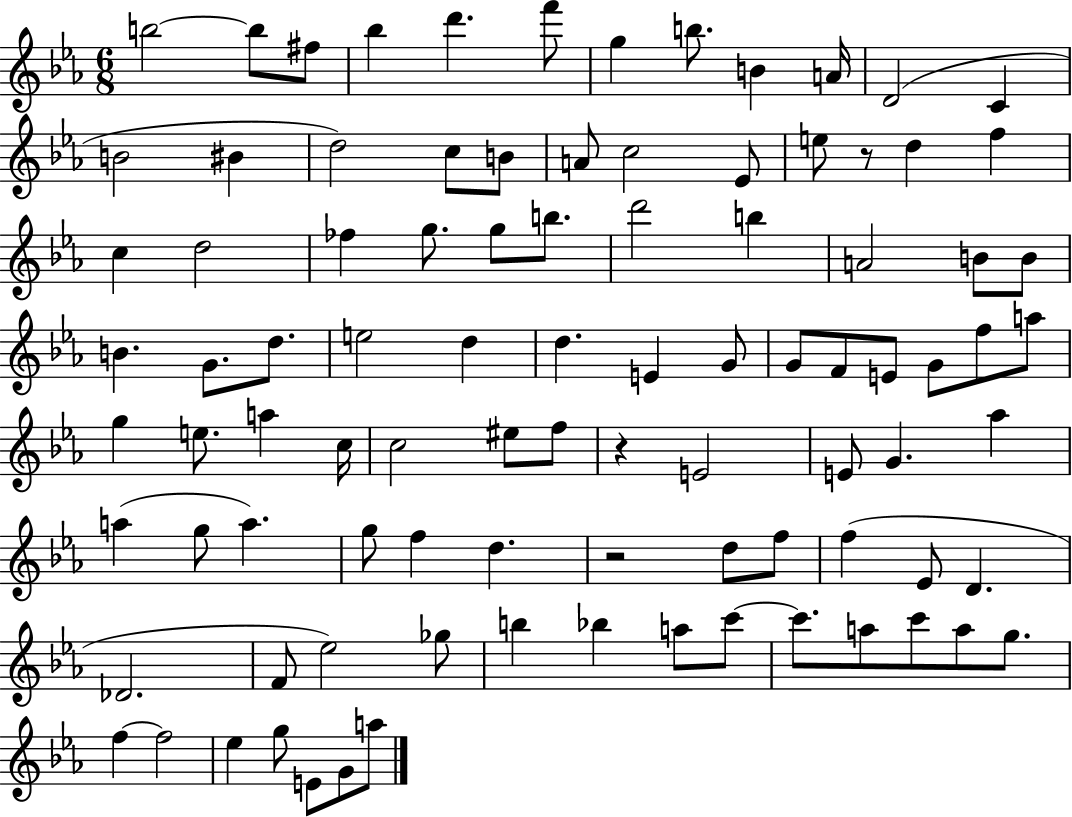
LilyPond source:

{
  \clef treble
  \numericTimeSignature
  \time 6/8
  \key ees \major
  b''2~ b''8 fis''8 | bes''4 d'''4. f'''8 | g''4 b''8. b'4 a'16 | d'2( c'4 | \break b'2 bis'4 | d''2) c''8 b'8 | a'8 c''2 ees'8 | e''8 r8 d''4 f''4 | \break c''4 d''2 | fes''4 g''8. g''8 b''8. | d'''2 b''4 | a'2 b'8 b'8 | \break b'4. g'8. d''8. | e''2 d''4 | d''4. e'4 g'8 | g'8 f'8 e'8 g'8 f''8 a''8 | \break g''4 e''8. a''4 c''16 | c''2 eis''8 f''8 | r4 e'2 | e'8 g'4. aes''4 | \break a''4( g''8 a''4.) | g''8 f''4 d''4. | r2 d''8 f''8 | f''4( ees'8 d'4. | \break des'2. | f'8 ees''2) ges''8 | b''4 bes''4 a''8 c'''8~ | c'''8. a''8 c'''8 a''8 g''8. | \break f''4~ f''2 | ees''4 g''8 e'8 g'8 a''8 | \bar "|."
}